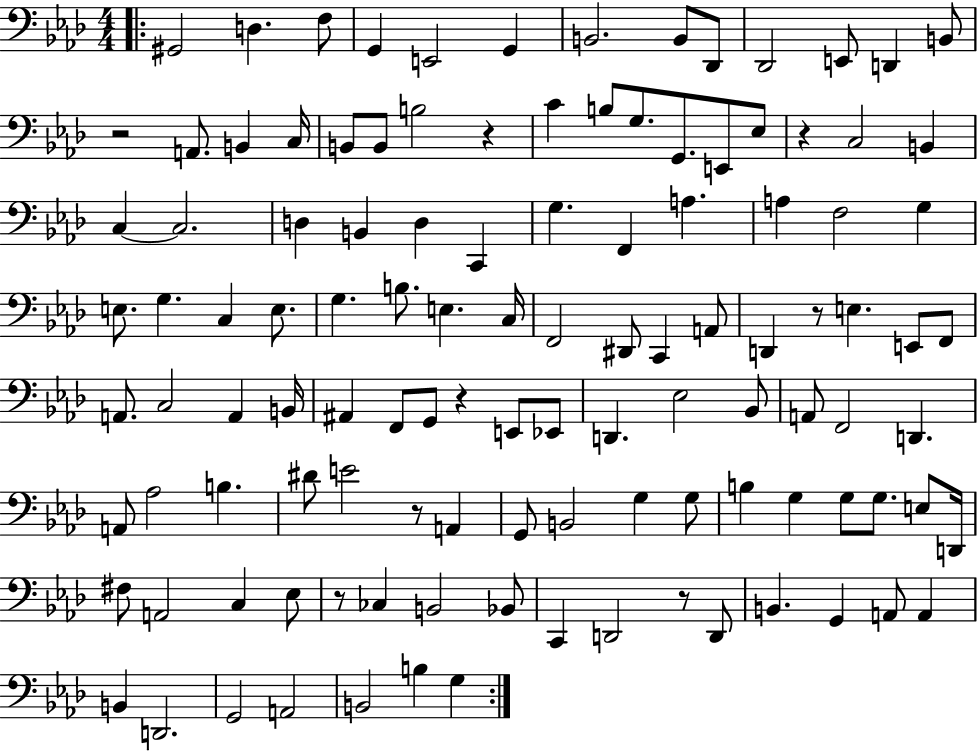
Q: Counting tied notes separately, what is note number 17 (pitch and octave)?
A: B2